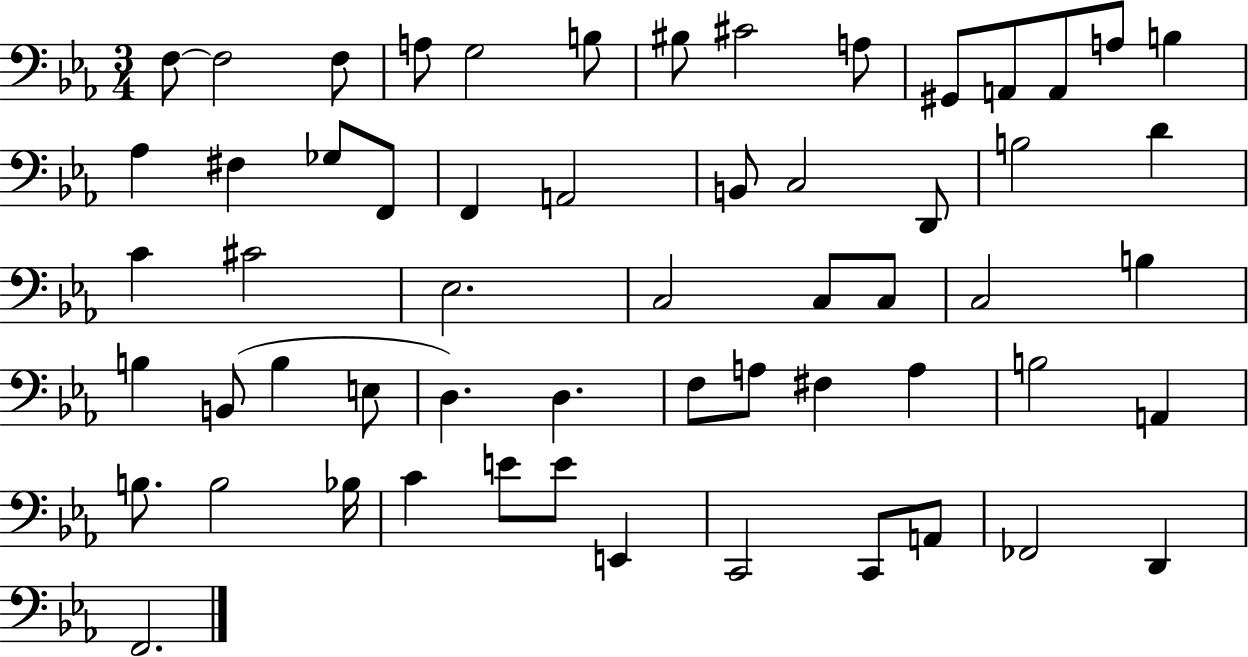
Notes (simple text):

F3/e F3/h F3/e A3/e G3/h B3/e B#3/e C#4/h A3/e G#2/e A2/e A2/e A3/e B3/q Ab3/q F#3/q Gb3/e F2/e F2/q A2/h B2/e C3/h D2/e B3/h D4/q C4/q C#4/h Eb3/h. C3/h C3/e C3/e C3/h B3/q B3/q B2/e B3/q E3/e D3/q. D3/q. F3/e A3/e F#3/q A3/q B3/h A2/q B3/e. B3/h Bb3/s C4/q E4/e E4/e E2/q C2/h C2/e A2/e Fb2/h D2/q F2/h.